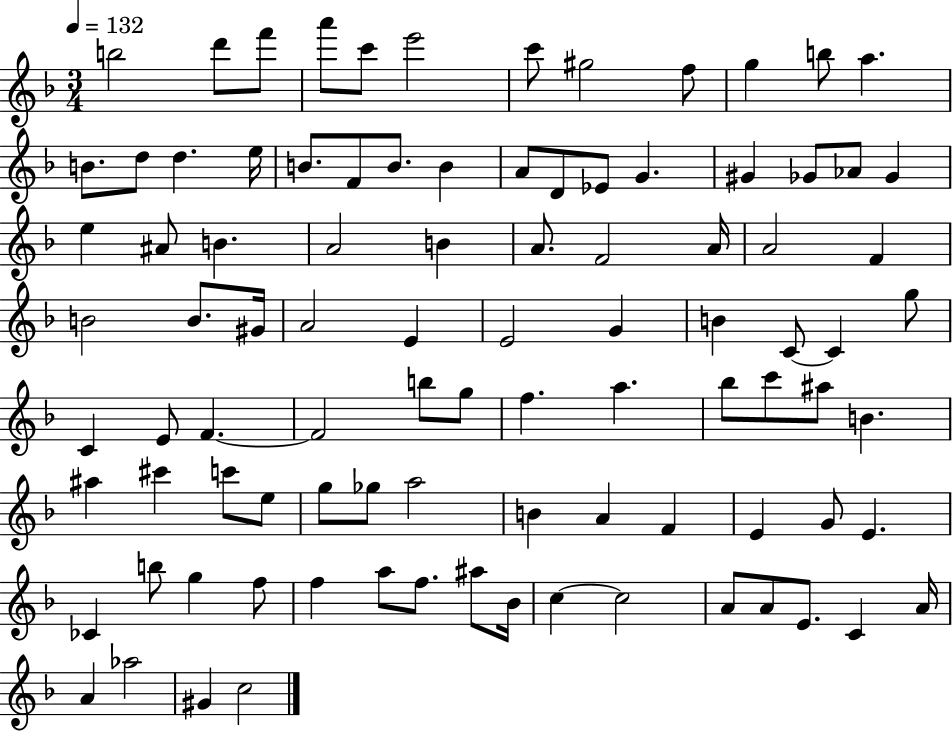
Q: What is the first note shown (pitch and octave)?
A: B5